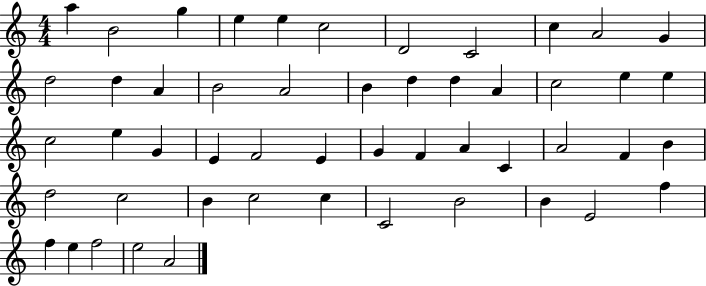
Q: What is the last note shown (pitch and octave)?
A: A4